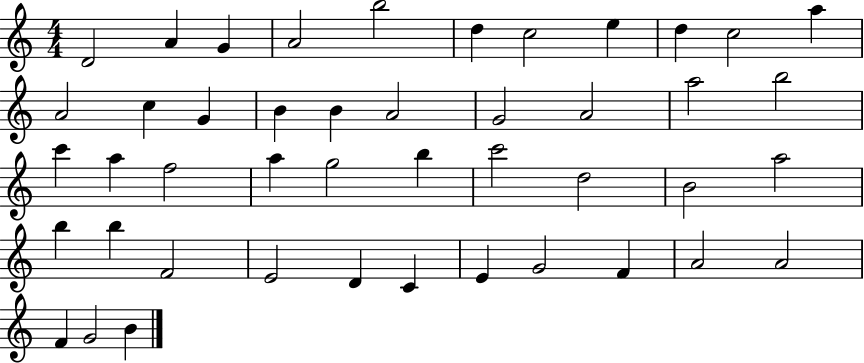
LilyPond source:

{
  \clef treble
  \numericTimeSignature
  \time 4/4
  \key c \major
  d'2 a'4 g'4 | a'2 b''2 | d''4 c''2 e''4 | d''4 c''2 a''4 | \break a'2 c''4 g'4 | b'4 b'4 a'2 | g'2 a'2 | a''2 b''2 | \break c'''4 a''4 f''2 | a''4 g''2 b''4 | c'''2 d''2 | b'2 a''2 | \break b''4 b''4 f'2 | e'2 d'4 c'4 | e'4 g'2 f'4 | a'2 a'2 | \break f'4 g'2 b'4 | \bar "|."
}